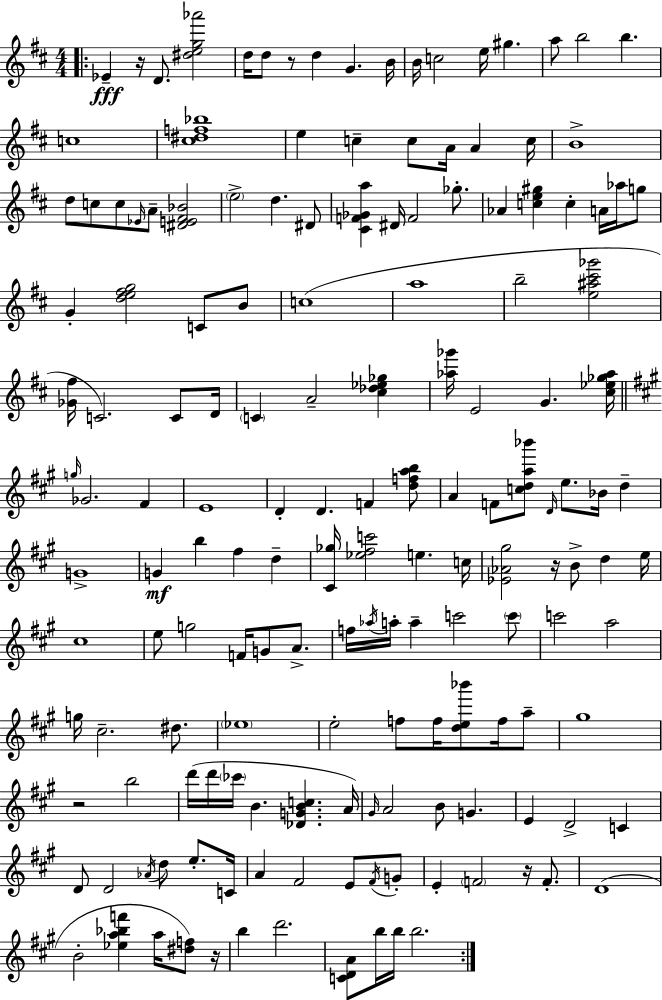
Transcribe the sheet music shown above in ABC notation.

X:1
T:
M:4/4
L:1/8
K:D
|: !fff!!tenuto!_E2 z/2 D3/2 [^d=eg_a']4 | d/2 d z d2 G3 B/2 | B/2 =c4 e/2 ^g3 | a b4 b3 |
=c8 | [c^d=f_b]8 | e2 !tenuto!=c2 =c A/2 A2 =c/2 | !accent!B8 |
d =c =c {_E/2} !tenuto!A [^D=EF_B]4 | !accent!e4 d3 ^D | [C=F_Ga]2 ^D/2 =F4 ._g3/2 | _A2 [=ce^g]2 .=c2 =A/2 _a/2 =g |
.G2 [defg]4 =C B | (=c8 | a8 | !tenuto!b4 [e^ac'_g']4 |
[_Gf]/2 =C6) =C D/2 | =C2 !tenuto!A4 [^c_d_e_g]2 | [_a_g']/2 E4 =G3 [c_e_g_a]/2 ||
K:A
{=g/2} _G6 F2 | E8 | .D2 D3 =F2 [d=fab] | A2 =F [=cda_b'] {D/2} e3/2 _B/2 !tenuto!d2 |
!accent!=G8 | !mf!=G2 b2 f2 !tenuto!d2 | [C_g]/2 [_ef=c']4 =e3 =c/2 | [_E_Ag]4 z/2 !accent!B d2 =e/2 |
c8 | e =g4 =F/2 =G !accent!A3/2 | =f/2 {/_a/2} .=a/2 !tenuto!=a2 =c'4 =c' | =c'4 a4 |
=g/2 !tenuto!c6 ^d3/2 | _e8 | .e4 =f =f/2 [de_b'] =f/2 !tenuto!a | g8 |
z4 b4 | (d'/2 d'/2 _c'/2 B3 [_D=GB=c]3 A/2) | {G/2} A4 B =G3 | E2 !accent!D4 =C2 |
D D4 {/_A/2} d .e3/2 =C/2 | A2 F4 E {/F/2} .=G | .E2 =F4 z/2 .=F3/2 | (D8 |
.B4 [_ea_b=f']2 a/2 [^d=f]) z/2 | b2 d'6 | [=CDA] b/2 b/2 b6 :|